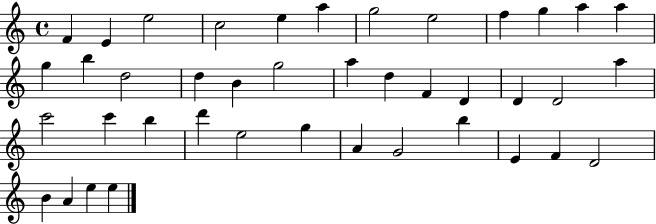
F4/q E4/q E5/h C5/h E5/q A5/q G5/h E5/h F5/q G5/q A5/q A5/q G5/q B5/q D5/h D5/q B4/q G5/h A5/q D5/q F4/q D4/q D4/q D4/h A5/q C6/h C6/q B5/q D6/q E5/h G5/q A4/q G4/h B5/q E4/q F4/q D4/h B4/q A4/q E5/q E5/q